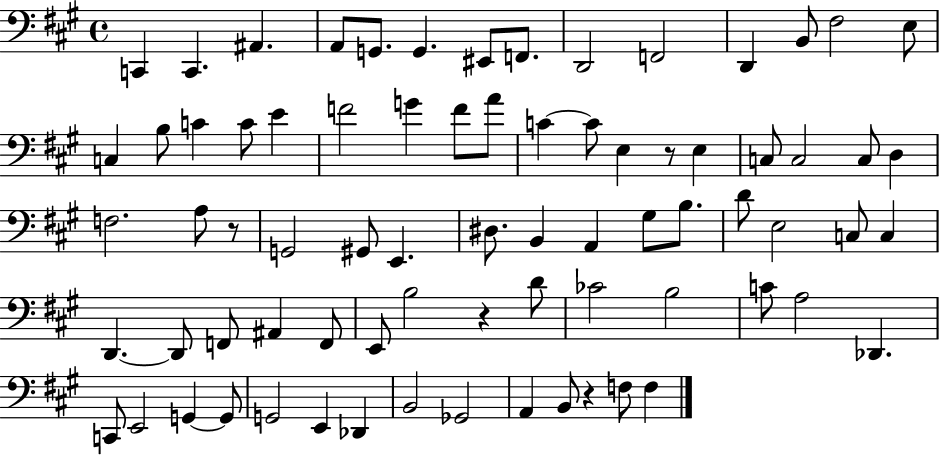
C2/q C2/q. A#2/q. A2/e G2/e. G2/q. E#2/e F2/e. D2/h F2/h D2/q B2/e F#3/h E3/e C3/q B3/e C4/q C4/e E4/q F4/h G4/q F4/e A4/e C4/q C4/e E3/q R/e E3/q C3/e C3/h C3/e D3/q F3/h. A3/e R/e G2/h G#2/e E2/q. D#3/e. B2/q A2/q G#3/e B3/e. D4/e E3/h C3/e C3/q D2/q. D2/e F2/e A#2/q F2/e E2/e B3/h R/q D4/e Cb4/h B3/h C4/e A3/h Db2/q. C2/e E2/h G2/q G2/e G2/h E2/q Db2/q B2/h Gb2/h A2/q B2/e R/q F3/e F3/q